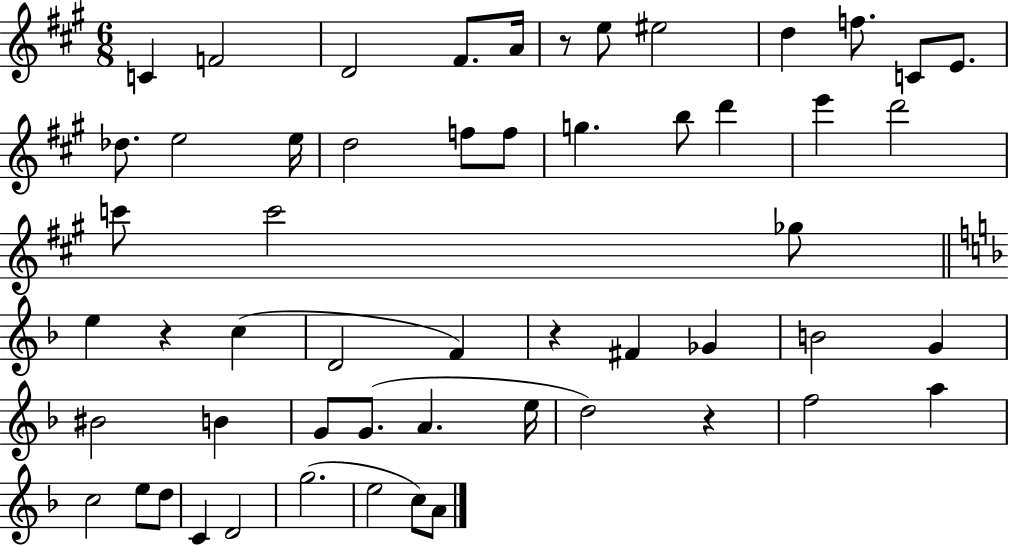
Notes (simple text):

C4/q F4/h D4/h F#4/e. A4/s R/e E5/e E#5/h D5/q F5/e. C4/e E4/e. Db5/e. E5/h E5/s D5/h F5/e F5/e G5/q. B5/e D6/q E6/q D6/h C6/e C6/h Gb5/e E5/q R/q C5/q D4/h F4/q R/q F#4/q Gb4/q B4/h G4/q B#4/h B4/q G4/e G4/e. A4/q. E5/s D5/h R/q F5/h A5/q C5/h E5/e D5/e C4/q D4/h G5/h. E5/h C5/e A4/e